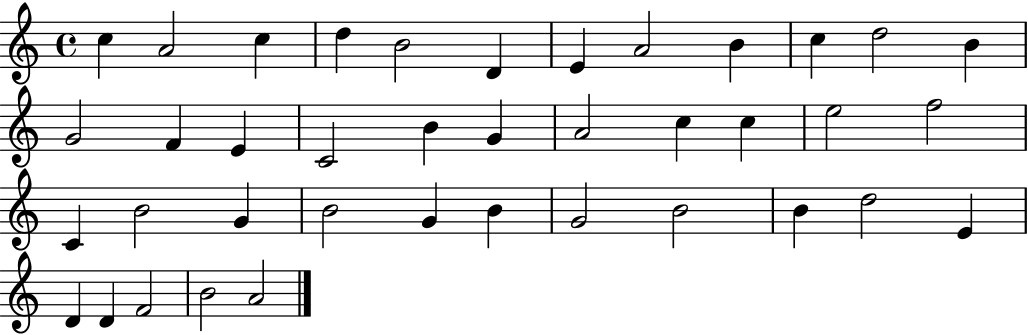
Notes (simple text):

C5/q A4/h C5/q D5/q B4/h D4/q E4/q A4/h B4/q C5/q D5/h B4/q G4/h F4/q E4/q C4/h B4/q G4/q A4/h C5/q C5/q E5/h F5/h C4/q B4/h G4/q B4/h G4/q B4/q G4/h B4/h B4/q D5/h E4/q D4/q D4/q F4/h B4/h A4/h